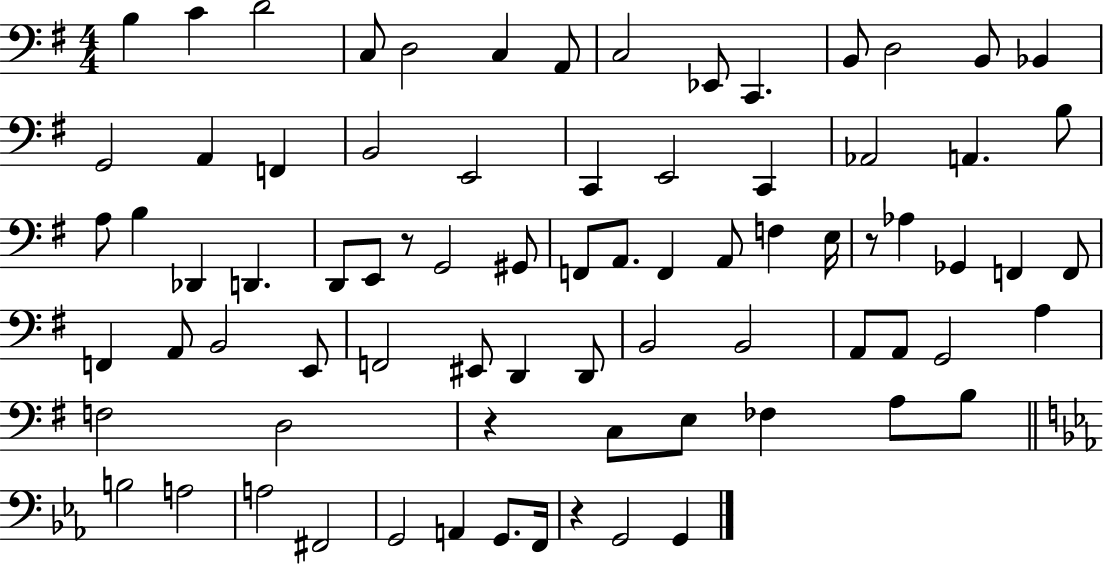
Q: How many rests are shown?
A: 4